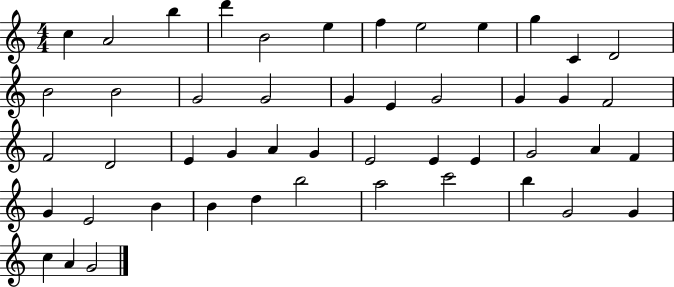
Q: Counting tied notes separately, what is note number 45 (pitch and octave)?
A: G4